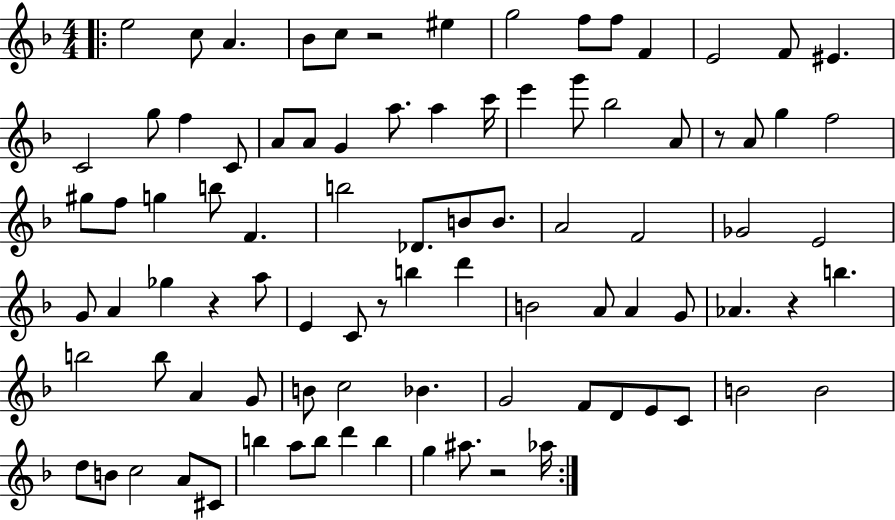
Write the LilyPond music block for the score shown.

{
  \clef treble
  \numericTimeSignature
  \time 4/4
  \key f \major
  \repeat volta 2 { \bar ".|:" e''2 c''8 a'4. | bes'8 c''8 r2 eis''4 | g''2 f''8 f''8 f'4 | e'2 f'8 eis'4. | \break c'2 g''8 f''4 c'8 | a'8 a'8 g'4 a''8. a''4 c'''16 | e'''4 g'''8 bes''2 a'8 | r8 a'8 g''4 f''2 | \break gis''8 f''8 g''4 b''8 f'4. | b''2 des'8. b'8 b'8. | a'2 f'2 | ges'2 e'2 | \break g'8 a'4 ges''4 r4 a''8 | e'4 c'8 r8 b''4 d'''4 | b'2 a'8 a'4 g'8 | aes'4. r4 b''4. | \break b''2 b''8 a'4 g'8 | b'8 c''2 bes'4. | g'2 f'8 d'8 e'8 c'8 | b'2 b'2 | \break d''8 b'8 c''2 a'8 cis'8 | b''4 a''8 b''8 d'''4 b''4 | g''4 ais''8. r2 aes''16 | }
}